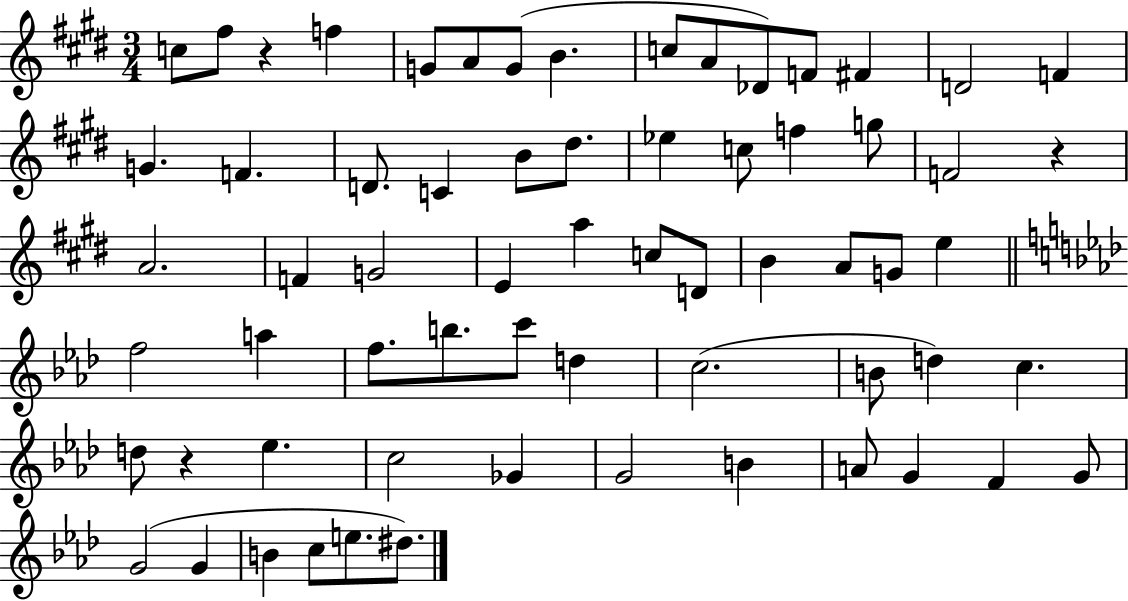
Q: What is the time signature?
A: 3/4